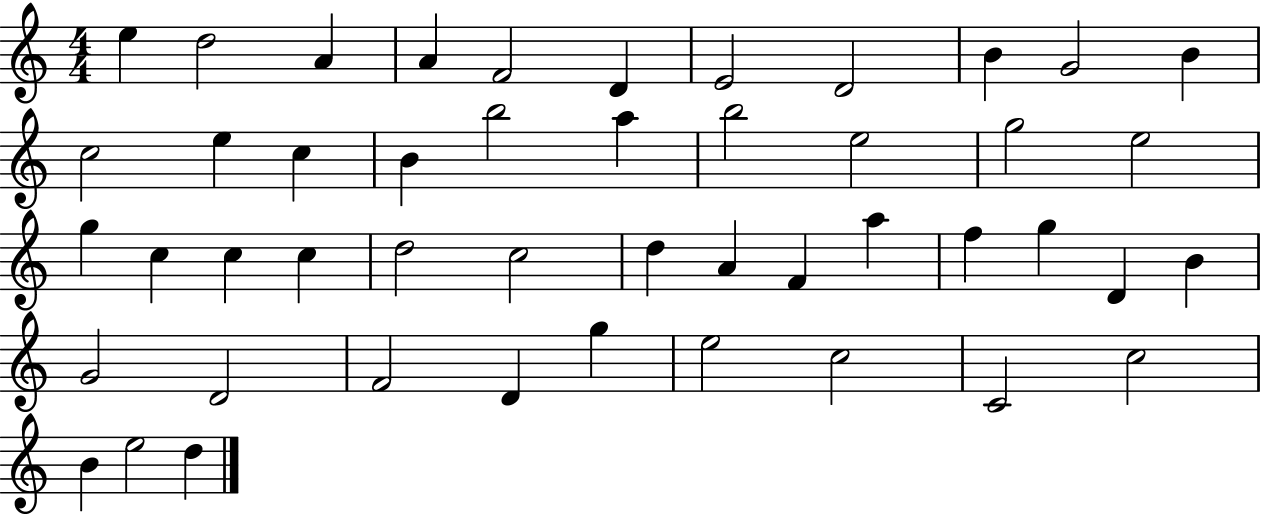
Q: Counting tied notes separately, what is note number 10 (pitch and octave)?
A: G4